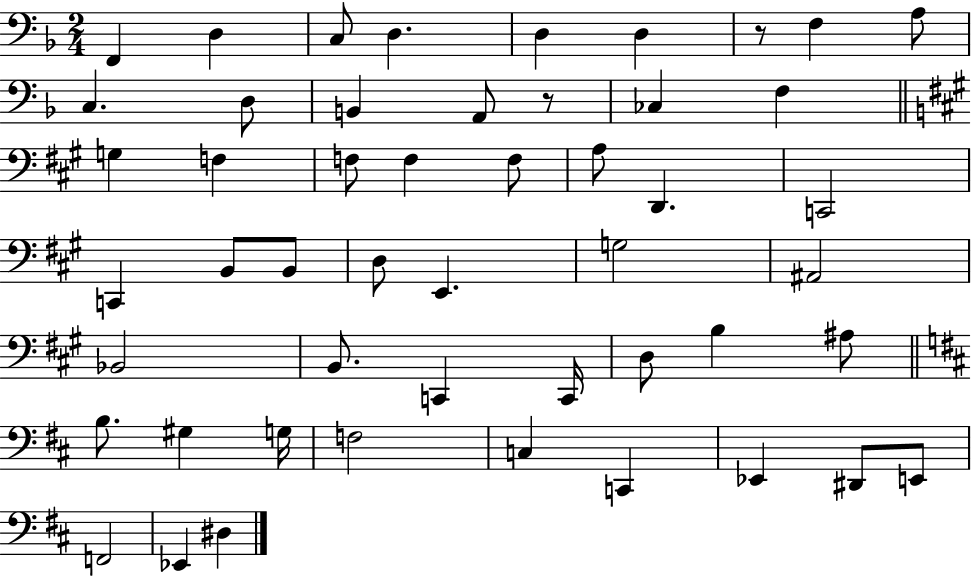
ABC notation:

X:1
T:
M:2/4
L:1/8
K:F clef=bass
F,,2 D,2 | C, D,3 | D,2 D,2 | z F,2 A, |
C,3 D, | =B,,2 A,, z | _C,2 F,2 ||
K:A clef=bass
=G,2 =F,2 | =F, =F,2 =F, | A, D,,3 | =C,,4 |
=C,,2 B,, B,, | D, E,,3 | =G,4 | ^A,,4 |
_B,,4 | B,,3/2 =C,,2 =C,,/2 | D, B,2 ^A, ||
K:D clef=bass
B,3/2 ^G,2 =G,/2 | =F,4 | =C,2 =C,,2 | _E,,2 ^D,, =E,, |
=F,,4 | _E,,2 ^D,2 |]